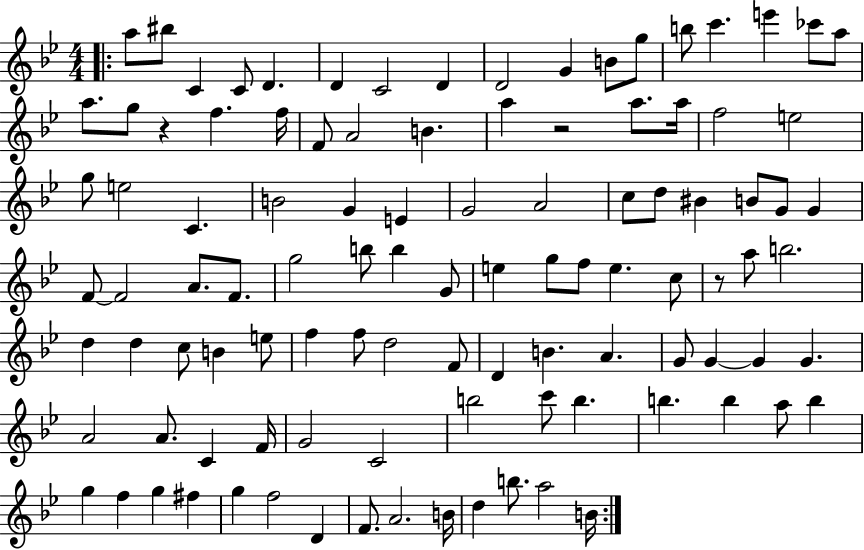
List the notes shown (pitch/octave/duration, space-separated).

A5/e B#5/e C4/q C4/e D4/q. D4/q C4/h D4/q D4/h G4/q B4/e G5/e B5/e C6/q. E6/q Cb6/e A5/e A5/e. G5/e R/q F5/q. F5/s F4/e A4/h B4/q. A5/q R/h A5/e. A5/s F5/h E5/h G5/e E5/h C4/q. B4/h G4/q E4/q G4/h A4/h C5/e D5/e B#4/q B4/e G4/e G4/q F4/e F4/h A4/e. F4/e. G5/h B5/e B5/q G4/e E5/q G5/e F5/e E5/q. C5/e R/e A5/e B5/h. D5/q D5/q C5/e B4/q E5/e F5/q F5/e D5/h F4/e D4/q B4/q. A4/q. G4/e G4/q G4/q G4/q. A4/h A4/e. C4/q F4/s G4/h C4/h B5/h C6/e B5/q. B5/q. B5/q A5/e B5/q G5/q F5/q G5/q F#5/q G5/q F5/h D4/q F4/e. A4/h. B4/s D5/q B5/e. A5/h B4/s